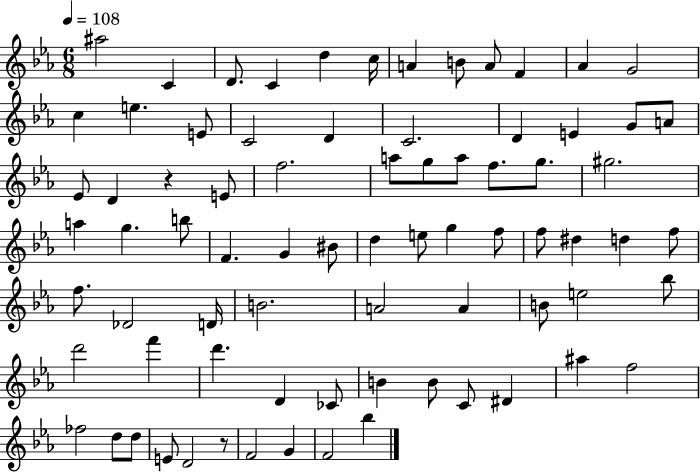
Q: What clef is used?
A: treble